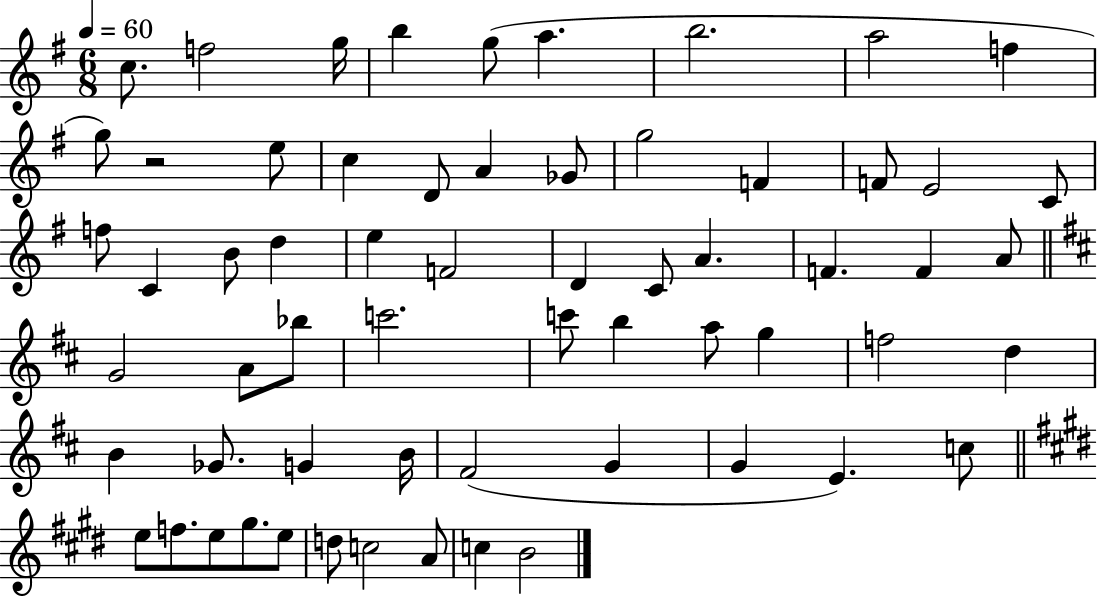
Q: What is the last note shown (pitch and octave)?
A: B4